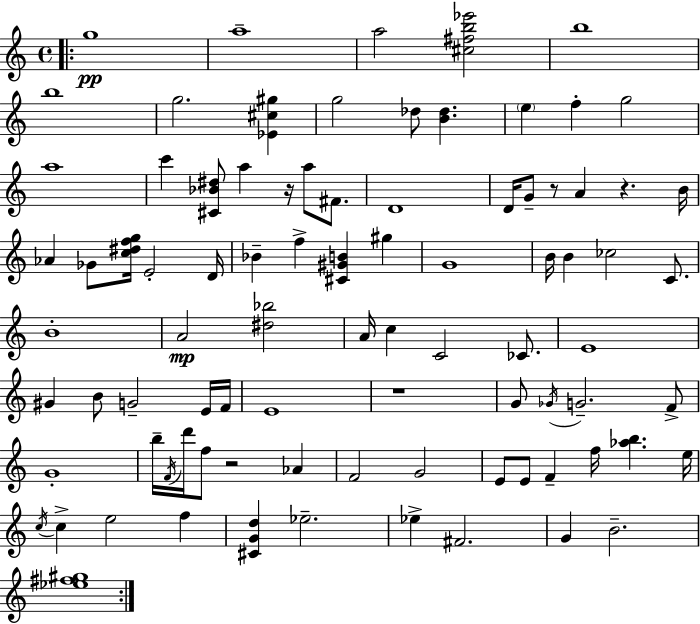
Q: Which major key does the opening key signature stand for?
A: C major